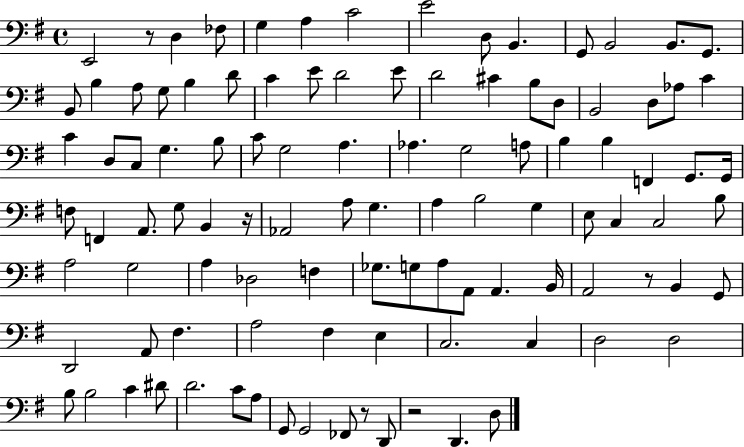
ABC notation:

X:1
T:
M:C
L:1/8
K:G clef=bass
E,,4 z D,2 _F, | G,2 A,2 C4 | E4 D, B,,3 | G,, B,,4 B,,3/2 G,,3/2 |
B,, B,2 A, G, B,2 D | C2 E D4 E | D4 ^C2 B, D, | B,,4 D, _A, C2 |
C2 D, C, G,3 B, | C G,4 A,3 | _A,3 G,4 =A, | B,2 B,2 =F,,2 G,,3/2 G,,/2 |
=F, =F,,2 A,,3/2 G, B,,2 z/2 | _A,,4 =A, G,3 | A,2 B,4 G,2 | E, C,2 C,4 B, |
A,4 G,4 | A,2 _D,4 =F,2 | _G,3/2 =G, A, A,, A,,3 B,,/2 | A,,4 z B,,2 G,, |
D,,4 A,, F,3 | A,4 F,2 E,2 | C,6 C,2 | D,4 D,4 |
B, B,4 C2 ^D | D6 C A, | G,, G,,4 _F,, z D,, | z4 D,,3 D, |]